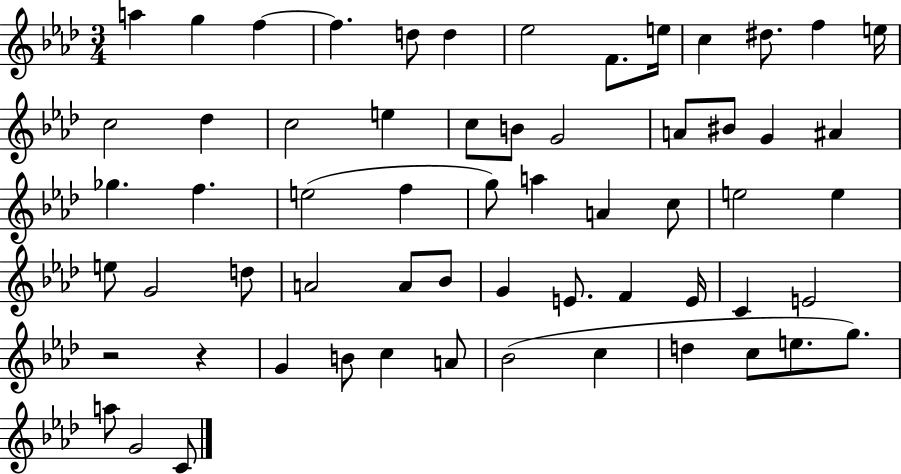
X:1
T:
M:3/4
L:1/8
K:Ab
=a2 g2 f2- | f3 =d =d2 | e4 F3/2 =e/2 | c2 ^d3/2 f2 =e/2 |
c4 d2 | c4 =e2 | c =B G4 | =A ^B G2 ^A2 |
_g3 f3 | (=e4 f2 | g) =a2 =A2 c | =e4 =e2 |
=e G4 =d | =A4 =A B | G2 =E3/2 F2 =E/2 | C2 =E4 |
z4 z2 | G2 =B c2 =A | (B4 c2 | =d2 c =e3/2 g3/2) |
=a G4 C |]